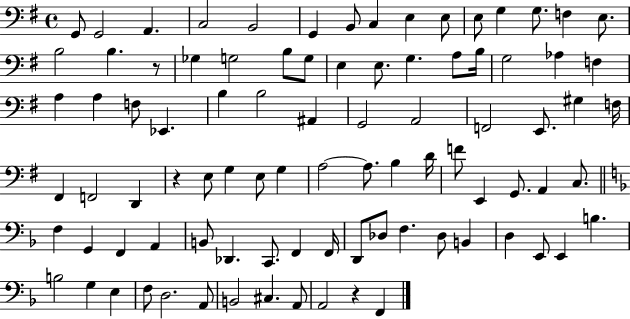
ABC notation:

X:1
T:
M:C
L:1/8
K:G clef=bass
G,, G,,4 A,,3 | C,4 B,,4 | G,,2 B,, C,2 E,2 E, | E, G,2 G,3/2 =F,2 E,3/2 |
B,4 B,3 z | _G,2 =G,4 B, =G, | E,2 E,3/2 G,3 A, B,/2 | G,4 _A,2 =F,2 |
A,2 A,2 =F, _E,,3 | B,2 B,4 ^A,,2 | G,,4 A,,4 | =F,,4 E,,3/2 ^G,2 =F,/2 |
F,,2 =F,,4 D,,2 | z2 E, G,2 E, G,2 | A,4- A,3/2 B,2 D/2 | =F E,,2 G,,3/2 A,,2 C,3/2 ||
K:Dm clef=bass
F,2 G,,2 F,,2 A,,2 | =B,, _D,,3 C,,3/2 F,,2 F,,/2 | D,, _D, F,3 _D, =B,,2 | D,2 E,, E,,2 =B,3 |
=B,4 G,2 E,2 | F, D,6 A,, | =B,,4 ^C,3 A,, | A,,4 z2 F,,2 |]